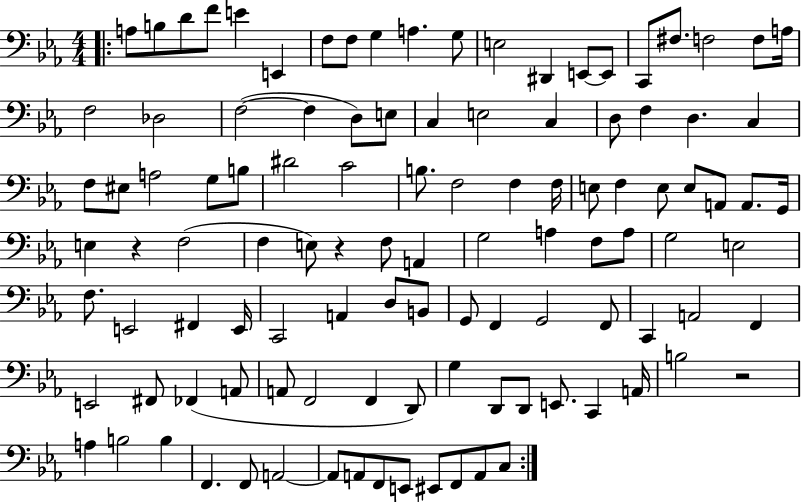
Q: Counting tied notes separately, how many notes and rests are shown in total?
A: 110